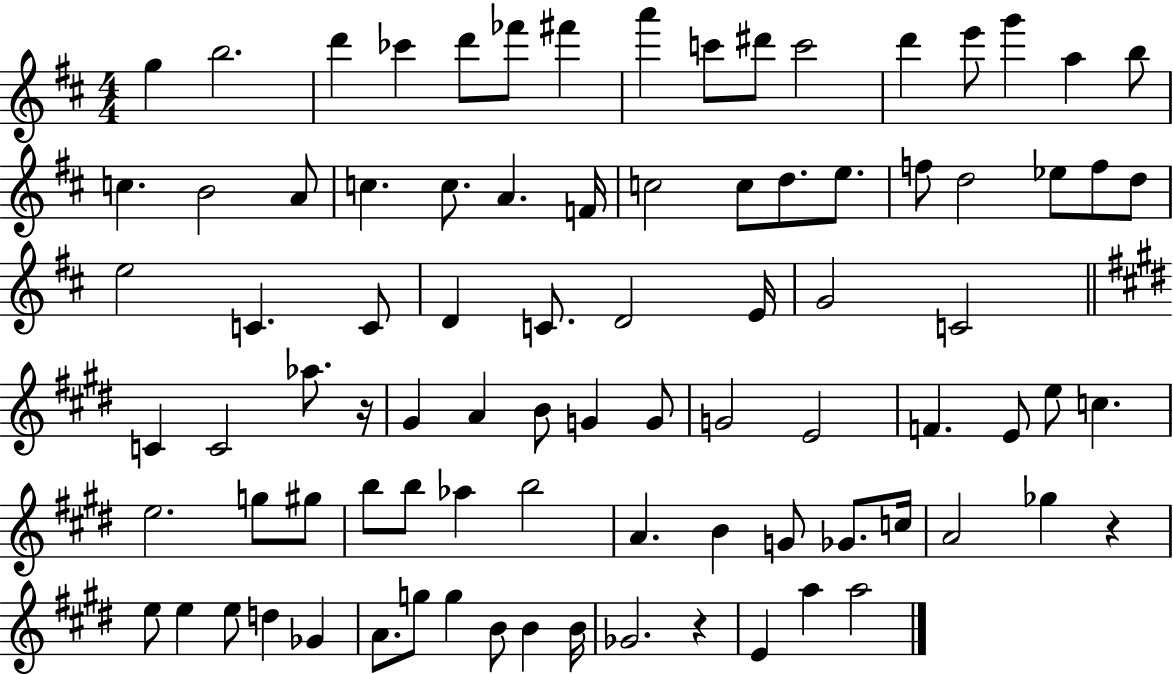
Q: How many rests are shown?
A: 3